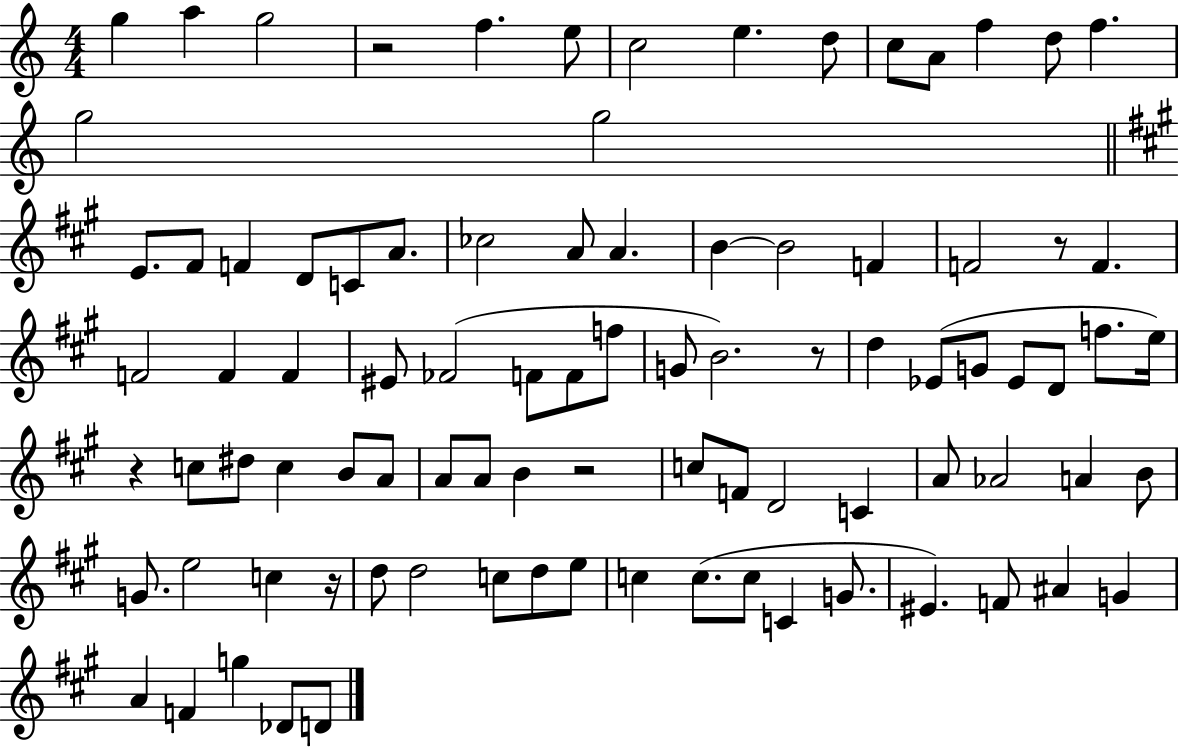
{
  \clef treble
  \numericTimeSignature
  \time 4/4
  \key c \major
  g''4 a''4 g''2 | r2 f''4. e''8 | c''2 e''4. d''8 | c''8 a'8 f''4 d''8 f''4. | \break g''2 g''2 | \bar "||" \break \key a \major e'8. fis'8 f'4 d'8 c'8 a'8. | ces''2 a'8 a'4. | b'4~ b'2 f'4 | f'2 r8 f'4. | \break f'2 f'4 f'4 | eis'8 fes'2( f'8 f'8 f''8 | g'8 b'2.) r8 | d''4 ees'8( g'8 ees'8 d'8 f''8. e''16) | \break r4 c''8 dis''8 c''4 b'8 a'8 | a'8 a'8 b'4 r2 | c''8 f'8 d'2 c'4 | a'8 aes'2 a'4 b'8 | \break g'8. e''2 c''4 r16 | d''8 d''2 c''8 d''8 e''8 | c''4 c''8.( c''8 c'4 g'8. | eis'4.) f'8 ais'4 g'4 | \break a'4 f'4 g''4 des'8 d'8 | \bar "|."
}